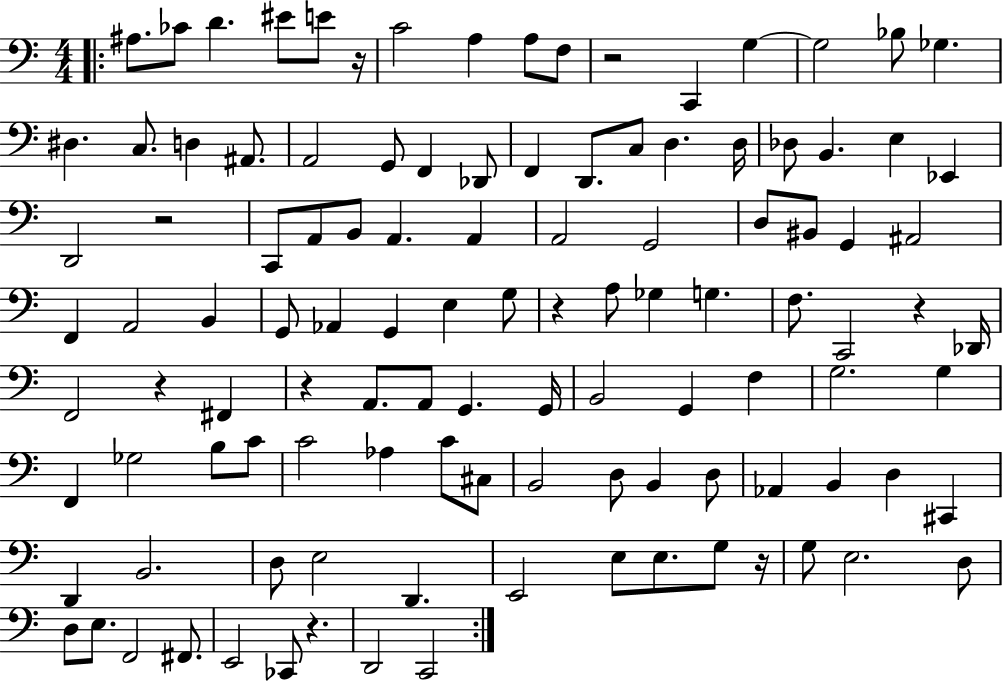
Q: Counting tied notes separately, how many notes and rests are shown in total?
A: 113